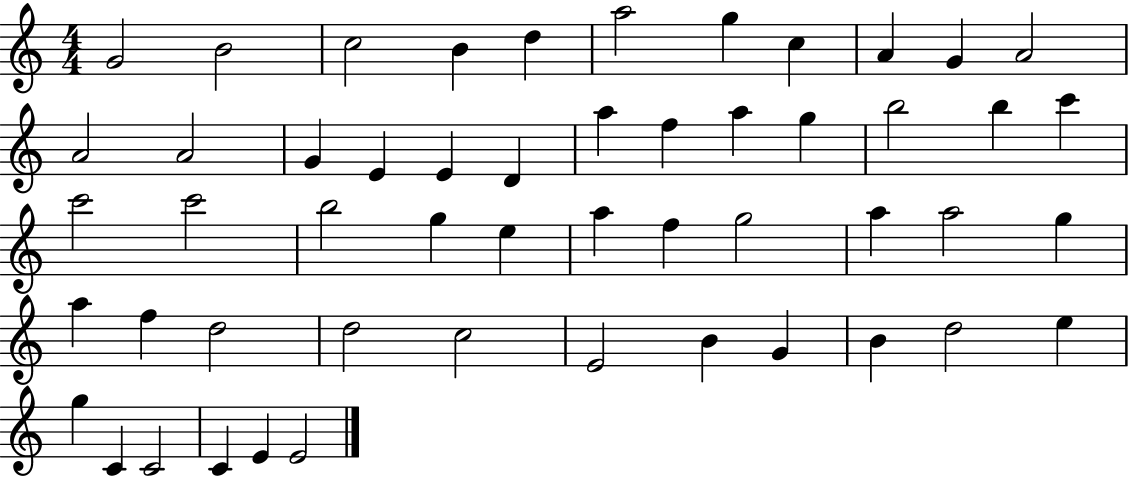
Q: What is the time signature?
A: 4/4